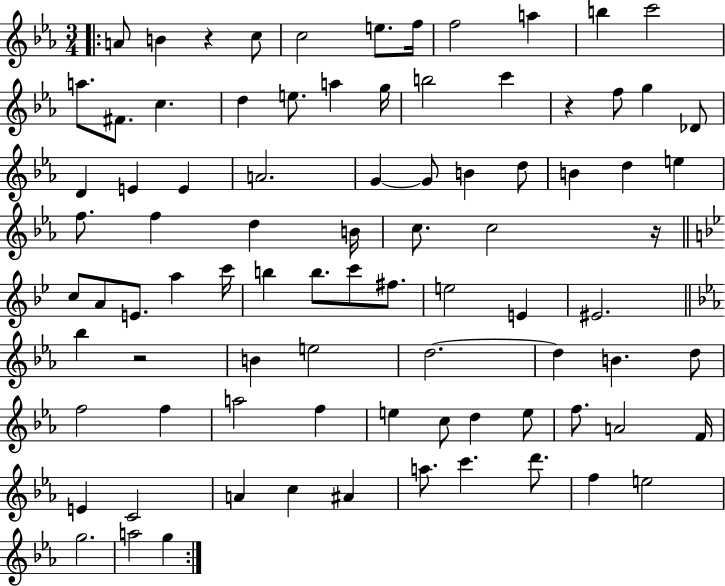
X:1
T:
M:3/4
L:1/8
K:Eb
|: =A =B2 z2 c | c4 =e3/2 f/2 | f4 =a2 | =b2 c'4 |
=a3/2 ^F3/2 c3 | d2 =e3/2 =a2 g/2 | =b4 c'2 | z2 f g2 _D |
D2 =E2 =E2 | =A6 | G2- G =B2 d | =B2 d2 =e2 |
f3/2 f2 d2 =B/2 | c3/2 c4 z/2 ||
K:Bb
c A =E3/2 a2 c'/2 | =b2 =b3/2 c' ^f3/2 | =e4 =E2 | ^E6 ||
K:Cm
b2 z4 | =B2 =e4 | d6- | d2 =B3 d |
f4 f2 | =a4 f2 | =e2 c d2 =e | f3/2 =A4 F/2 |
=E2 C4 | =A2 c2 ^A2 | =a3/2 c'3 d'3/2 | f2 =e4 |
g6 | =a4 g2 :|